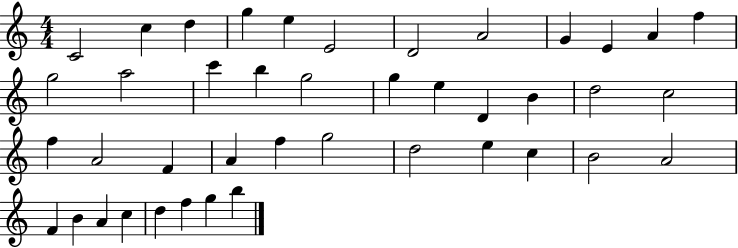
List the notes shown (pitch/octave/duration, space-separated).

C4/h C5/q D5/q G5/q E5/q E4/h D4/h A4/h G4/q E4/q A4/q F5/q G5/h A5/h C6/q B5/q G5/h G5/q E5/q D4/q B4/q D5/h C5/h F5/q A4/h F4/q A4/q F5/q G5/h D5/h E5/q C5/q B4/h A4/h F4/q B4/q A4/q C5/q D5/q F5/q G5/q B5/q